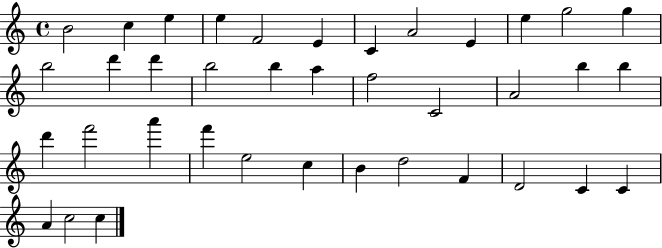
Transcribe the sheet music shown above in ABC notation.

X:1
T:
M:C
L:1/8
K:C
B4 c2 e2 | e2 F4 E2 | C2 A4 E2 | e2 g4 g2 |
b4 d'2 d'2 | b4 b2 a2 | f4 C4 | A4 b2 b2 |
d'2 f'4 a'2 | f'2 e4 c2 | B2 d4 F2 | D4 C2 C2 |
A2 c4 c2 |]